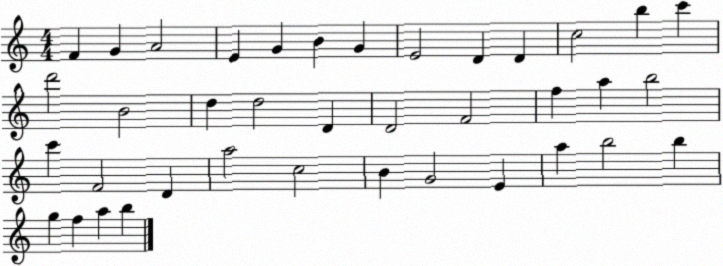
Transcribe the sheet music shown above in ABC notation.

X:1
T:
M:4/4
L:1/8
K:C
F2 G2 A4 | E2 G2 B2 G2 | E4 D2 D2 | c4 b2 c'2 |
d'4 B4 | d2 d4 D2 | D4 F4 | f2 a2 b4 |
c'2 F4 D2 | a4 c4 | B2 G4 E2 | a2 b4 b2 |
g2 f2 a2 b2 |]